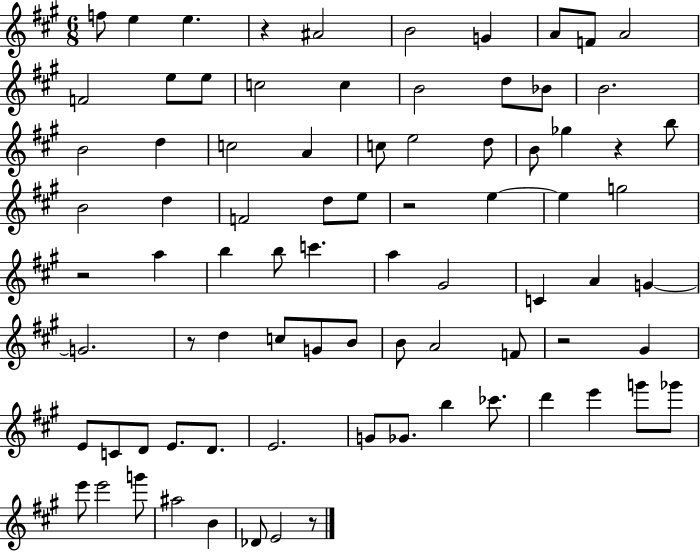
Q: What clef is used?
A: treble